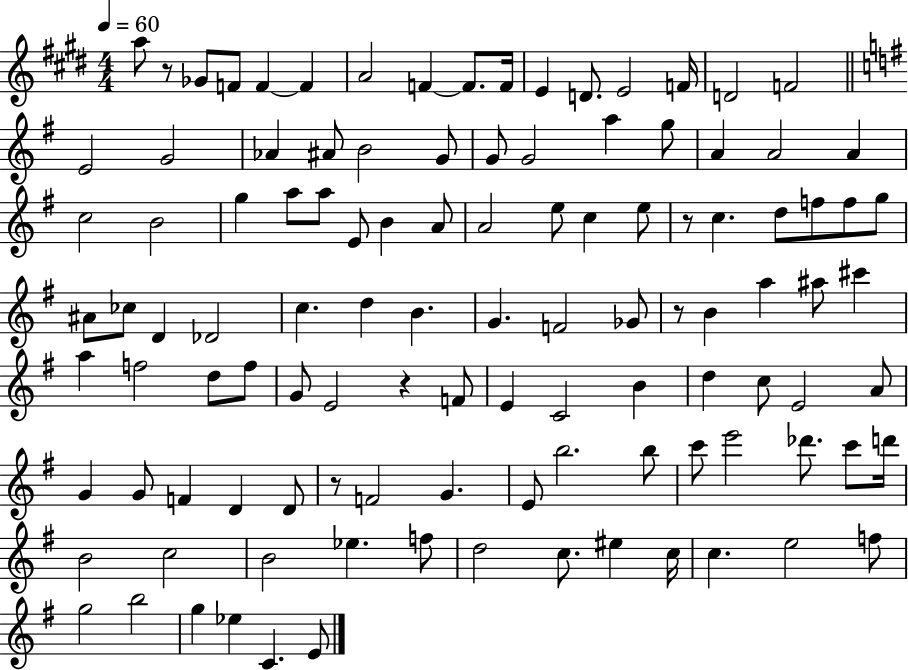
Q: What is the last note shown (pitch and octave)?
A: E4